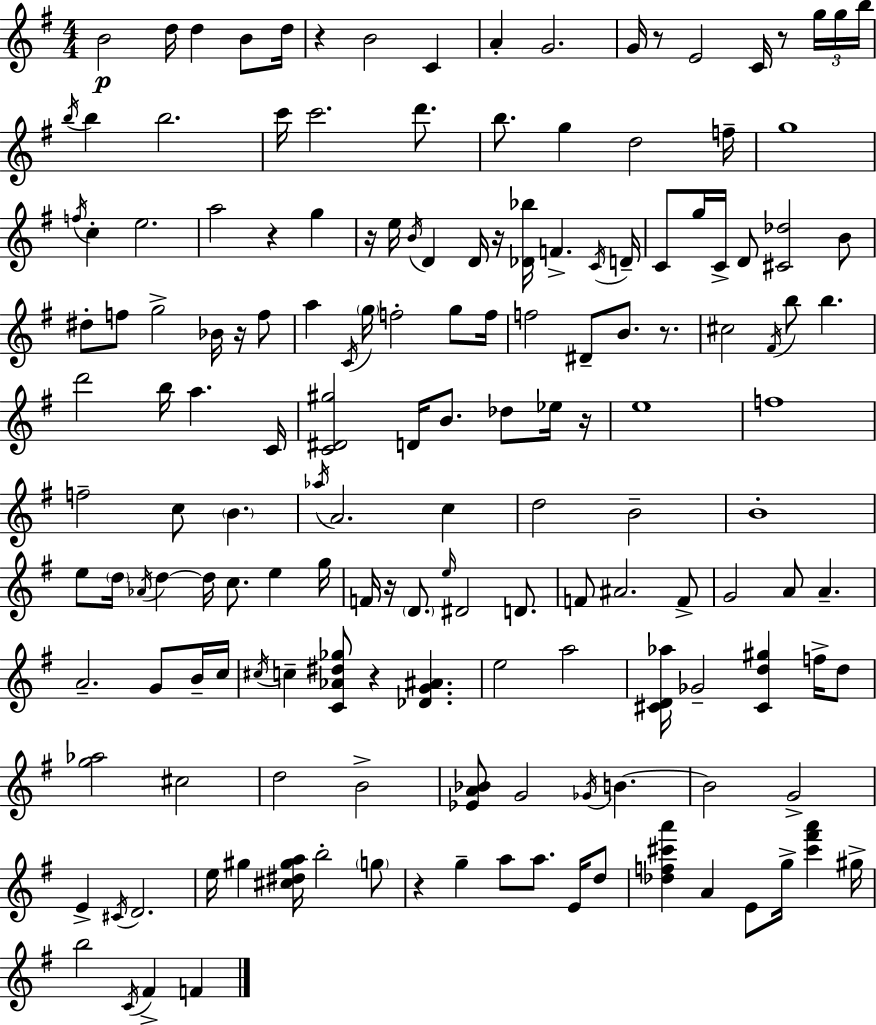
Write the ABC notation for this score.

X:1
T:
M:4/4
L:1/8
K:G
!p!B4 d/2 d2 B d/2 | z2 B4 C2 | .A2 G6 | G/2 z E4 C/2 z (3g/2 g/2 b/2 |
{/b/2} b2 b6 | c'/2 c'6 d'3/2 | b3/2 g2 d4 !tenuto!=f/2 | g8 |
{/=f/2} .c2 e6 | a4 z2 g2 | z/2 e/2 {/B/2} D2 D/2 z/2 [_D_b]/2 !accent!=F3 {/C/2} !tenuto!=D/2 | C g/2 !accent!C/2 D [^C_d]4 B |
.^d =f !accent!g4 _B/2 z/2 =f | a2 {/C/2} g/2 .=f4 g =f/2 | =f4 !tenuto!^D B3/2 z3/2 | ^c4 {/F/2} b b3 |
d'4 b/2 a3 C/2 | [C^D^g]4 =D/2 B3/2 _d _e/2 z/2 | e8 | =f8 |
!tenuto!=f4 c B3 | {/_a/2} =A6 c2 | d4 !tenuto!B4 | .B8 |
e d/2 {/_A/2} d2- d/2 c3/2 e2 g/2 | =F/2 z/2 D3/2 {e/2} ^D4 =D3/2 | =F ^A6 !accent!=F | G4 A !tenuto!A3 |
!tenuto!A6 G !tenuto!B/2 c/2 | {/^c/2} !tenuto!=c2 [=C_A^d_g] z2 [_D=G^A]3 | e4 a4 | [^CD_a]/2 !tenuto!_G4 [^Cd^g]2 !accent!=f/2 d |
[g_a]4 ^c4 | d4 !accent!B4 | [_EA_B] G4 {/_G/2} =B3- | B4 !accent!G4 |
!accent!E2 {/^C/2} D6 | e/2 ^g2 [^c^d^ga]/2 .b4 =g | z2 !tenuto!g2 a a3/2 E/2 d | [_d=f^c'a']2 A2 E !accent!g/2 [^c'^f'a']2 !accent!^g/2 |
b4 {/C/2} !accent!F2 =F2 |]